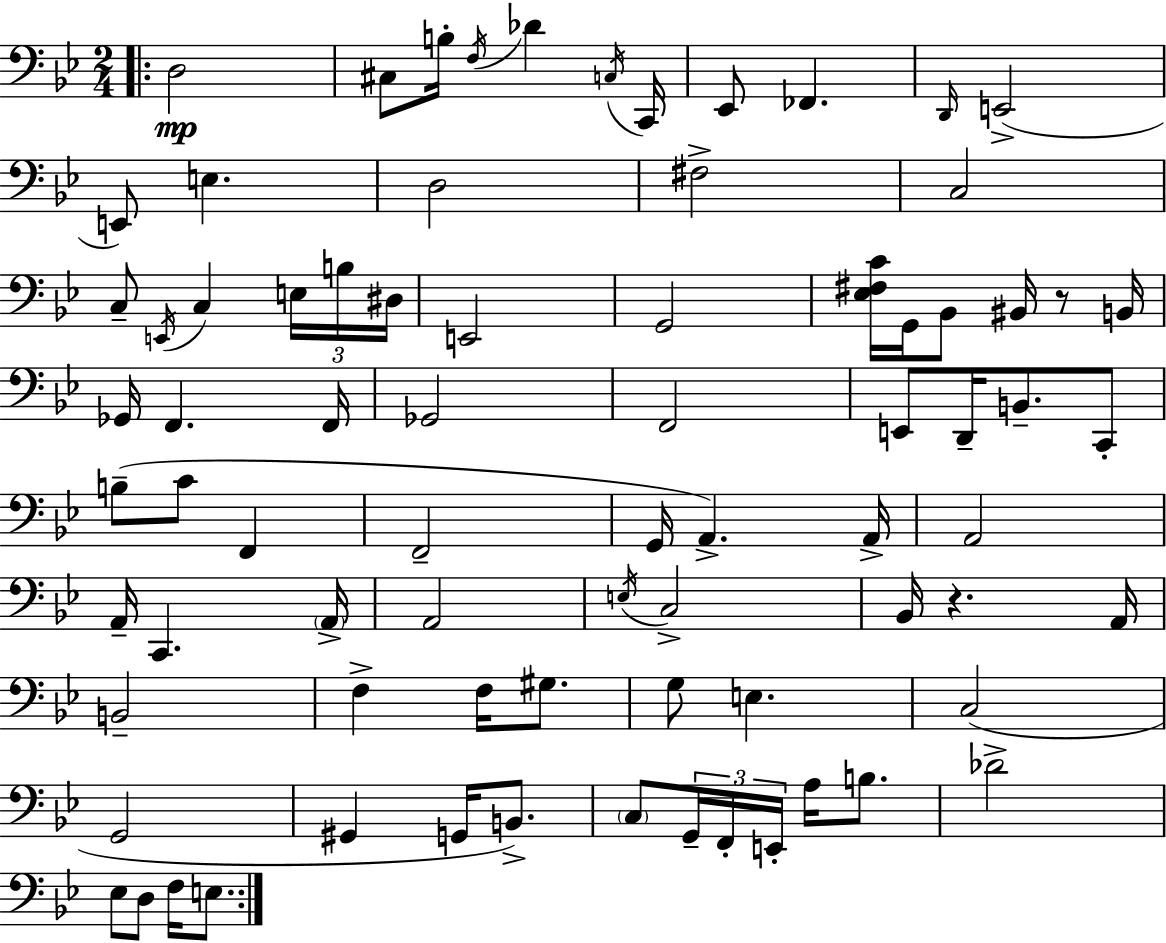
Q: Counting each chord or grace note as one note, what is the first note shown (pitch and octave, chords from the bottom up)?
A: D3